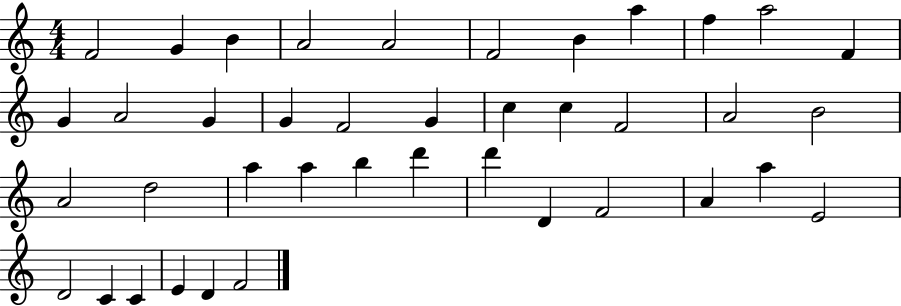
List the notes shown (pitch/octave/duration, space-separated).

F4/h G4/q B4/q A4/h A4/h F4/h B4/q A5/q F5/q A5/h F4/q G4/q A4/h G4/q G4/q F4/h G4/q C5/q C5/q F4/h A4/h B4/h A4/h D5/h A5/q A5/q B5/q D6/q D6/q D4/q F4/h A4/q A5/q E4/h D4/h C4/q C4/q E4/q D4/q F4/h